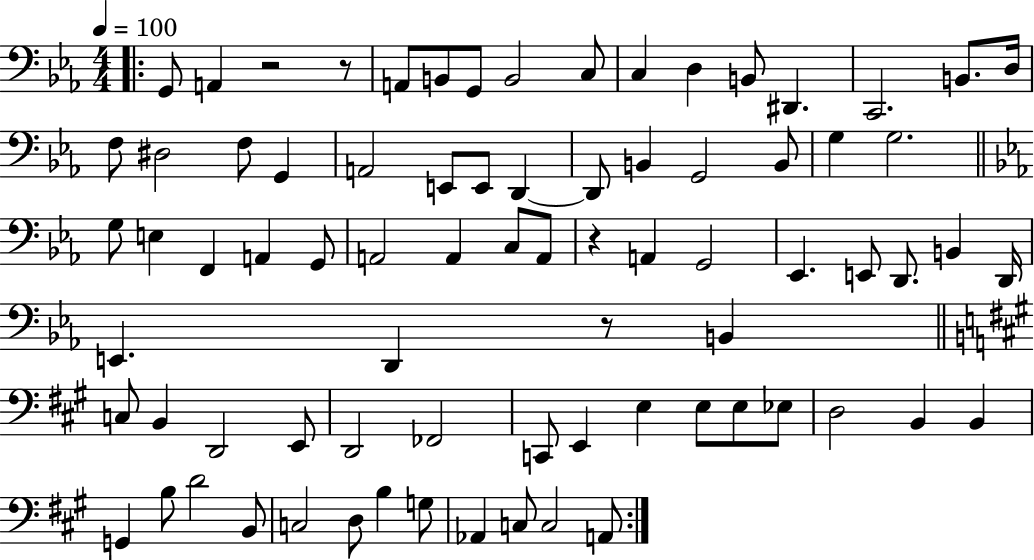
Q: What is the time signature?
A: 4/4